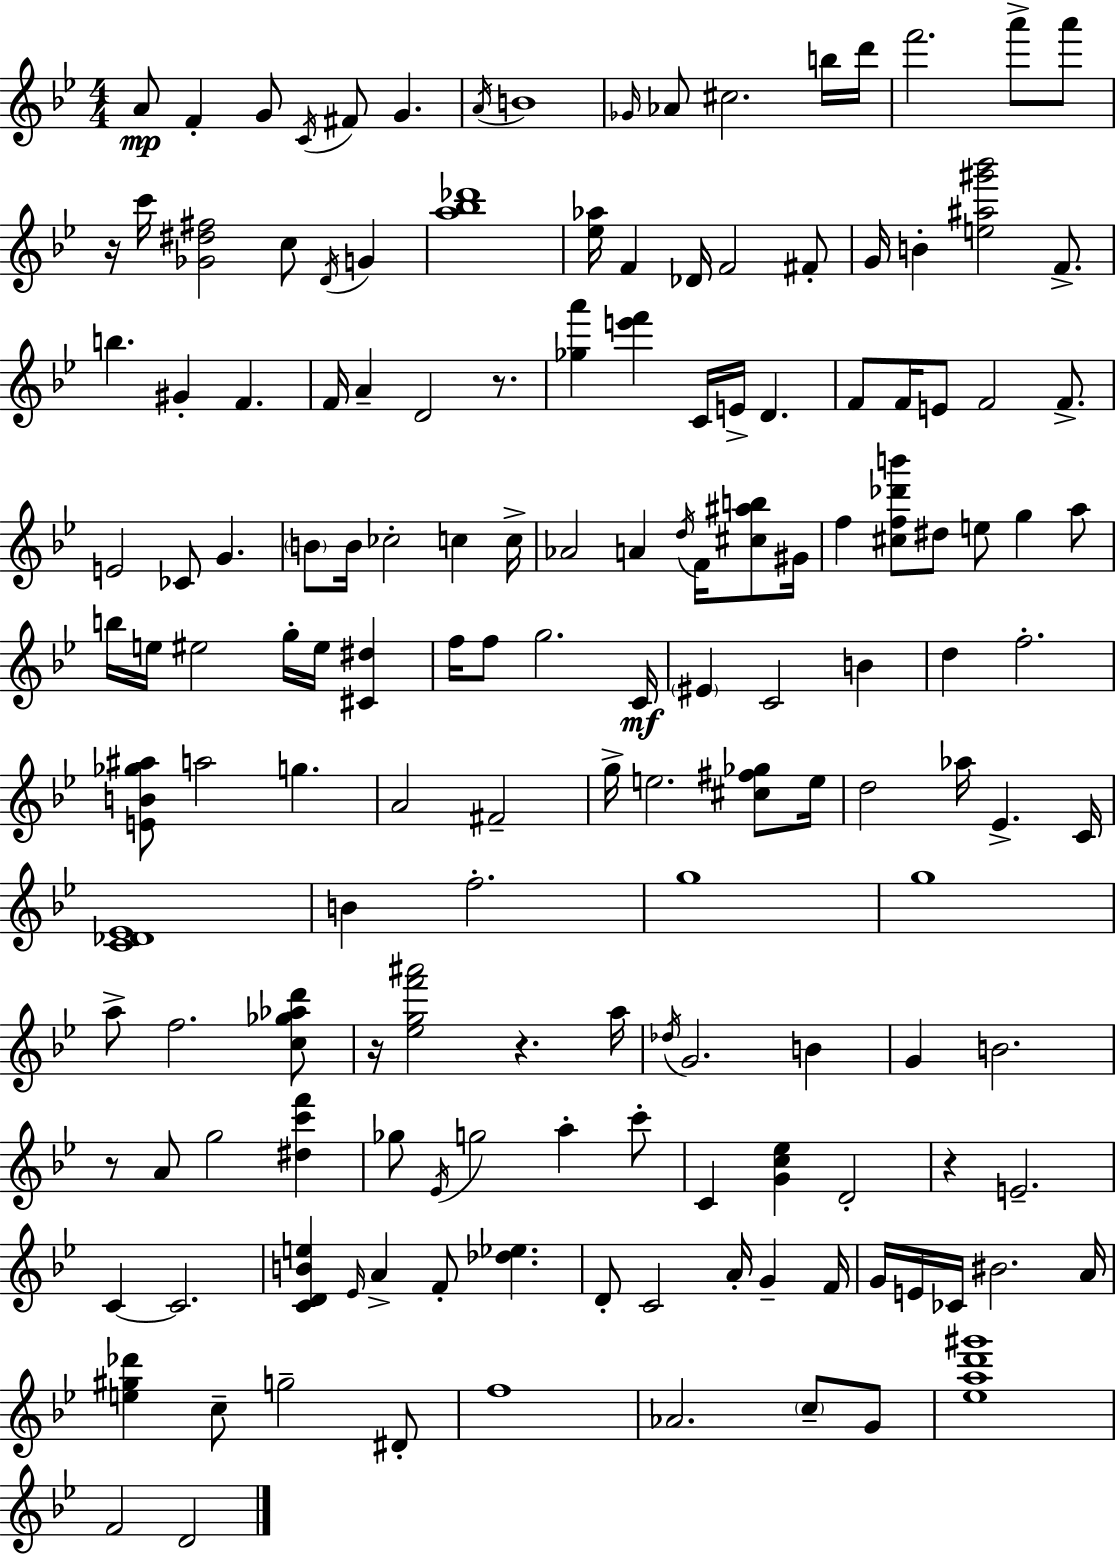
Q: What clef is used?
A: treble